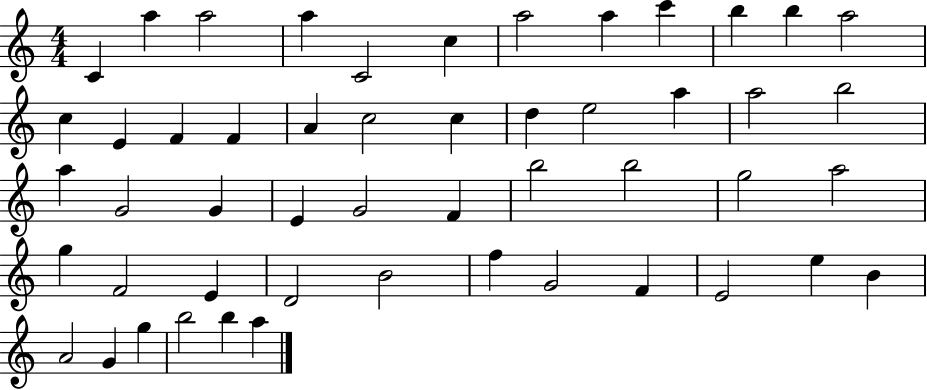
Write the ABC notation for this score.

X:1
T:
M:4/4
L:1/8
K:C
C2 a2 a4 | a2 C4 c2 | a4 a2 c'2 | b2 b2 a4 |
c2 E2 F2 F2 | A2 c4 c2 | d2 e4 a2 | a4 b4 |
a2 G4 G2 | E2 G4 F2 | b4 b4 | g4 a4 |
g2 F4 E2 | D4 B4 | f2 G4 F2 | E4 e2 B2 |
A4 G2 g2 | b4 b2 a2 |]